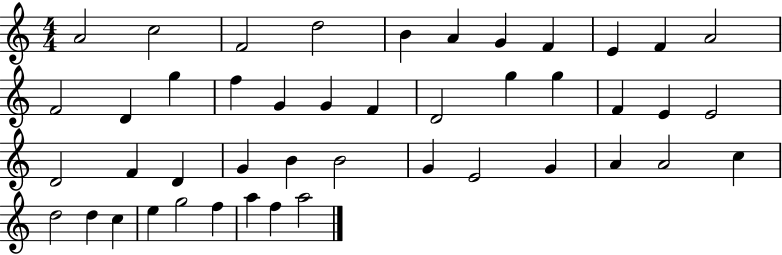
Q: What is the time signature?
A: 4/4